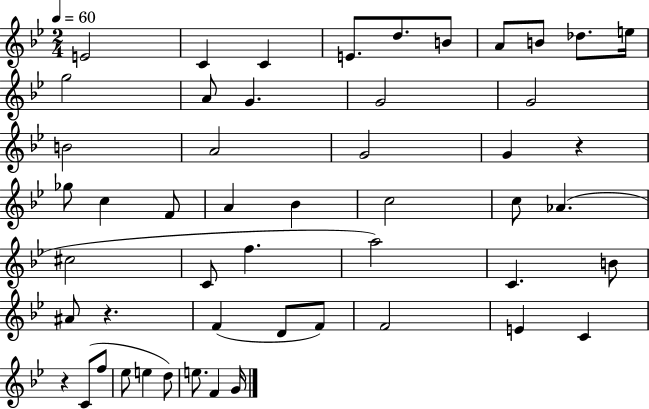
{
  \clef treble
  \numericTimeSignature
  \time 2/4
  \key bes \major
  \tempo 4 = 60
  e'2 | c'4 c'4 | e'8. d''8. b'8 | a'8 b'8 des''8. e''16 | \break g''2 | a'8 g'4. | g'2 | g'2 | \break b'2 | a'2 | g'2 | g'4 r4 | \break ges''8 c''4 f'8 | a'4 bes'4 | c''2 | c''8 aes'4.( | \break cis''2 | c'8 f''4. | a''2) | c'4. b'8 | \break ais'8 r4. | f'4( d'8 f'8) | f'2 | e'4 c'4 | \break r4 c'8( f''8 | ees''8 e''4 d''8) | e''8. f'4 g'16 | \bar "|."
}